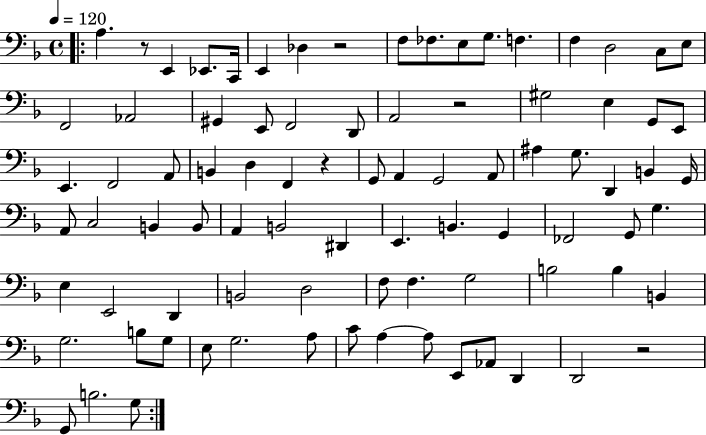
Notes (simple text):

A3/q. R/e E2/q Eb2/e. C2/s E2/q Db3/q R/h F3/e Fb3/e. E3/e G3/e. F3/q. F3/q D3/h C3/e E3/e F2/h Ab2/h G#2/q E2/e F2/h D2/e A2/h R/h G#3/h E3/q G2/e E2/e E2/q. F2/h A2/e B2/q D3/q F2/q R/q G2/e A2/q G2/h A2/e A#3/q G3/e. D2/q B2/q G2/s A2/e C3/h B2/q B2/e A2/q B2/h D#2/q E2/q. B2/q. G2/q Fb2/h G2/e G3/q. E3/q E2/h D2/q B2/h D3/h F3/e F3/q. G3/h B3/h B3/q B2/q G3/h. B3/e G3/e E3/e G3/h. A3/e C4/e A3/q A3/e E2/e Ab2/e D2/q D2/h R/h G2/e B3/h. G3/e